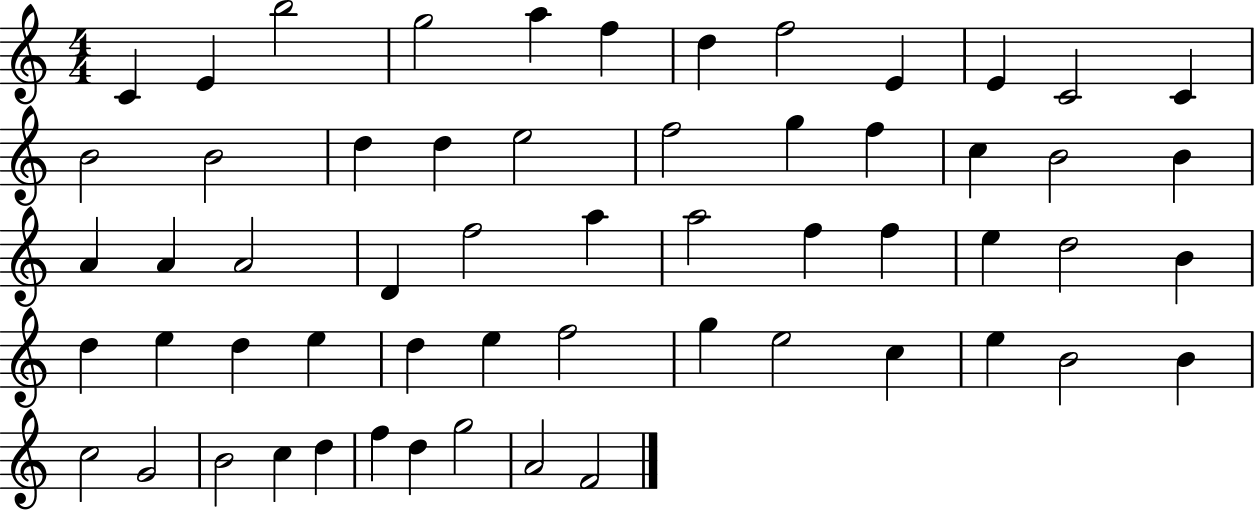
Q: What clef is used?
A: treble